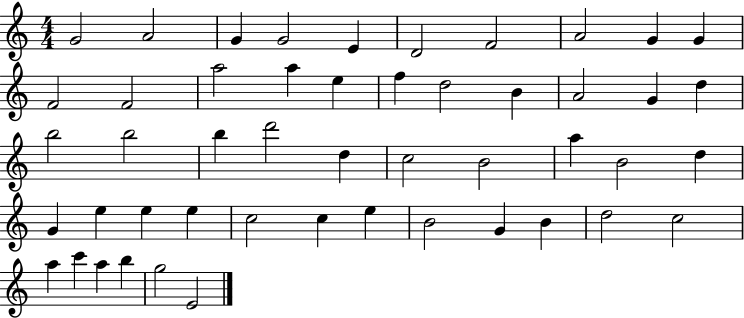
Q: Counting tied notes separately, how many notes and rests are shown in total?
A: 49